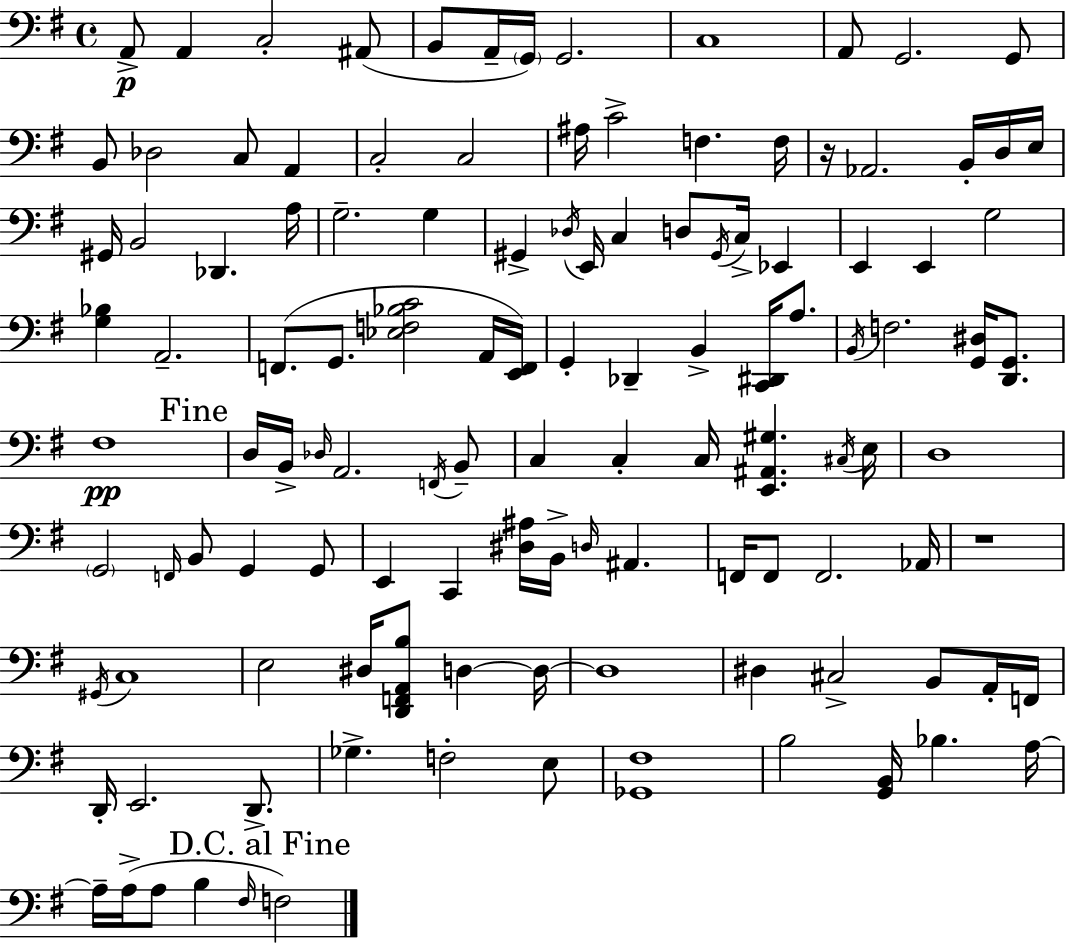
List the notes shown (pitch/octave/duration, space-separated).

A2/e A2/q C3/h A#2/e B2/e A2/s G2/s G2/h. C3/w A2/e G2/h. G2/e B2/e Db3/h C3/e A2/q C3/h C3/h A#3/s C4/h F3/q. F3/s R/s Ab2/h. B2/s D3/s E3/s G#2/s B2/h Db2/q. A3/s G3/h. G3/q G#2/q {Db3/s} E2/s C3/q D3/e {G#2/s} C3/s Eb2/q E2/q E2/q G3/h [G3,Bb3]/q A2/h. F2/e. G2/e. [Eb3,F3,Bb3,C4]/h A2/s [E2,F2]/s G2/q Db2/q B2/q [C2,D#2]/s A3/e. {B2/s} F3/h. [G2,D#3]/s [D2,G2]/e. F#3/w D3/s B2/s {Db3/s} A2/h. {F2/s} B2/e C3/q C3/q C3/s [E2,A#2,G#3]/q. {C#3/s} E3/s D3/w G2/h {F2/s} B2/e G2/q G2/e E2/q C2/q [D#3,A#3]/s B2/s {D3/s} A#2/q. F2/s F2/e F2/h. Ab2/s R/w {G#2/s} C3/w E3/h D#3/s [D2,F2,A2,B3]/e D3/q D3/s D3/w D#3/q C#3/h B2/e A2/s F2/s D2/s E2/h. D2/e. Gb3/q. F3/h E3/e [Gb2,F#3]/w B3/h [G2,B2]/s Bb3/q. A3/s A3/s A3/s A3/e B3/q {F#3/s} F3/h